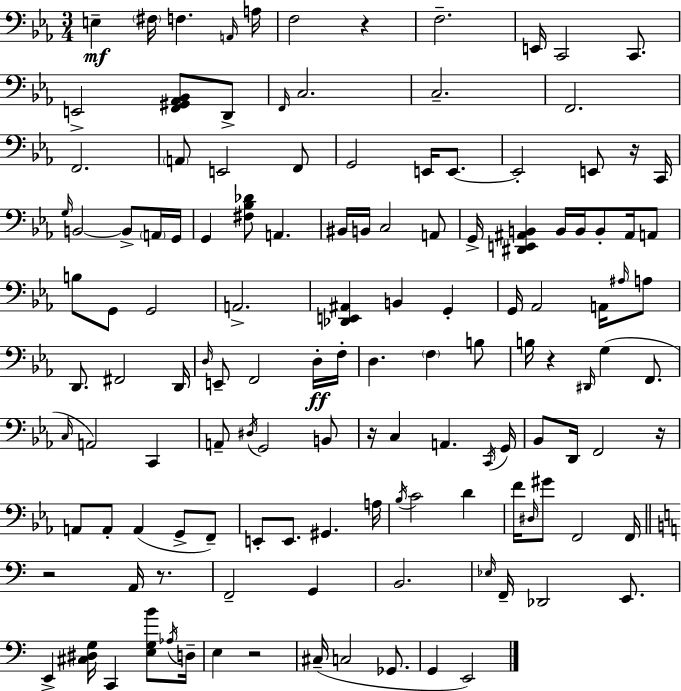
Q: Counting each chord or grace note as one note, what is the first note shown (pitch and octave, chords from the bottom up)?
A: E3